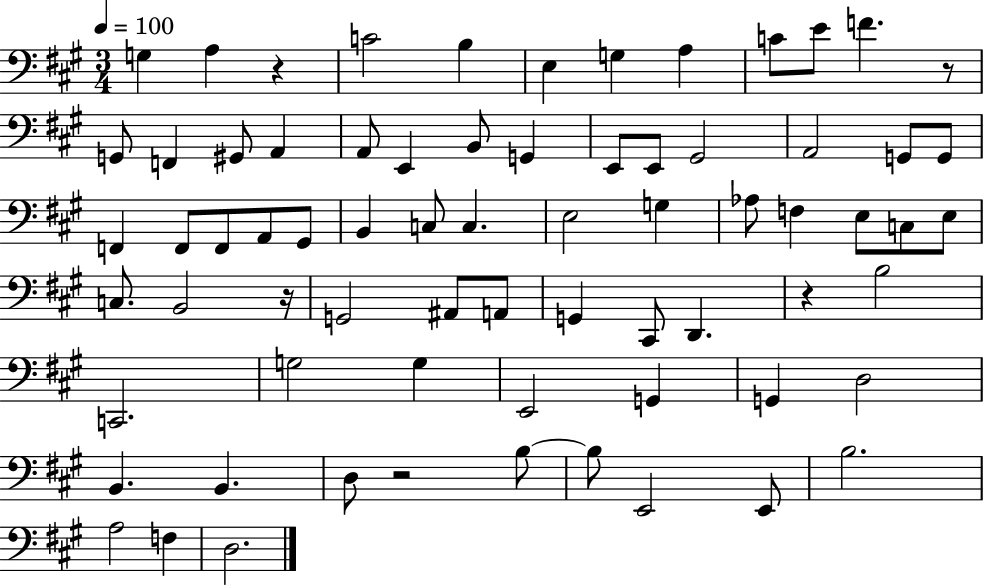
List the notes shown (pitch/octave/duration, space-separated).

G3/q A3/q R/q C4/h B3/q E3/q G3/q A3/q C4/e E4/e F4/q. R/e G2/e F2/q G#2/e A2/q A2/e E2/q B2/e G2/q E2/e E2/e G#2/h A2/h G2/e G2/e F2/q F2/e F2/e A2/e G#2/e B2/q C3/e C3/q. E3/h G3/q Ab3/e F3/q E3/e C3/e E3/e C3/e. B2/h R/s G2/h A#2/e A2/e G2/q C#2/e D2/q. R/q B3/h C2/h. G3/h G3/q E2/h G2/q G2/q D3/h B2/q. B2/q. D3/e R/h B3/e B3/e E2/h E2/e B3/h. A3/h F3/q D3/h.